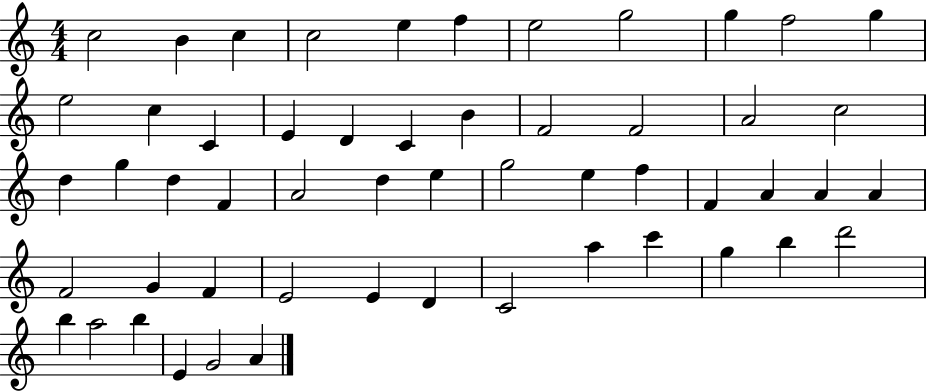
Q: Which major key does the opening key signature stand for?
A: C major